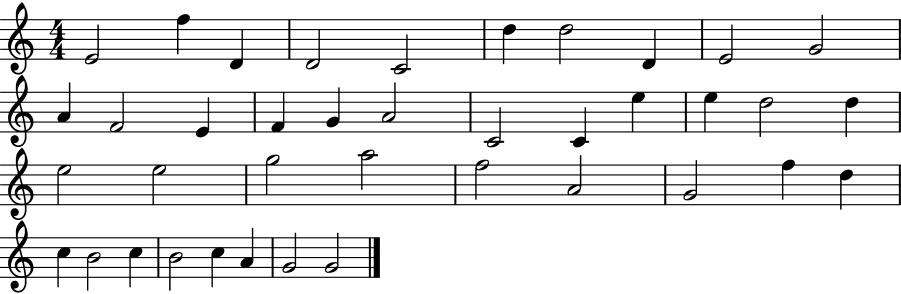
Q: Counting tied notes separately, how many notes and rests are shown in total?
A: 39